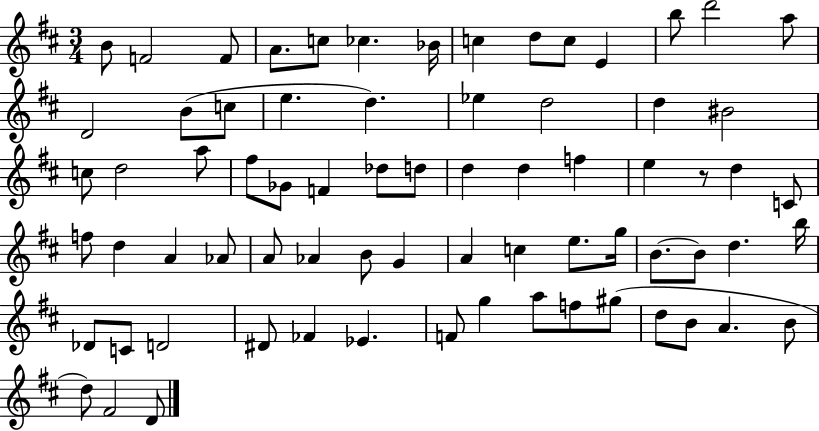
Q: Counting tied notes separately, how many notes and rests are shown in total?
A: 72